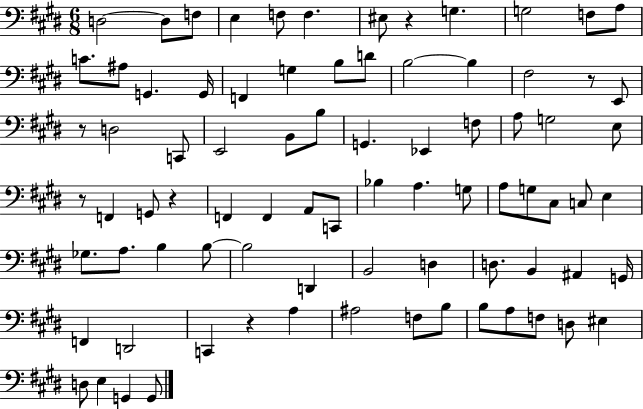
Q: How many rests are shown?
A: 6